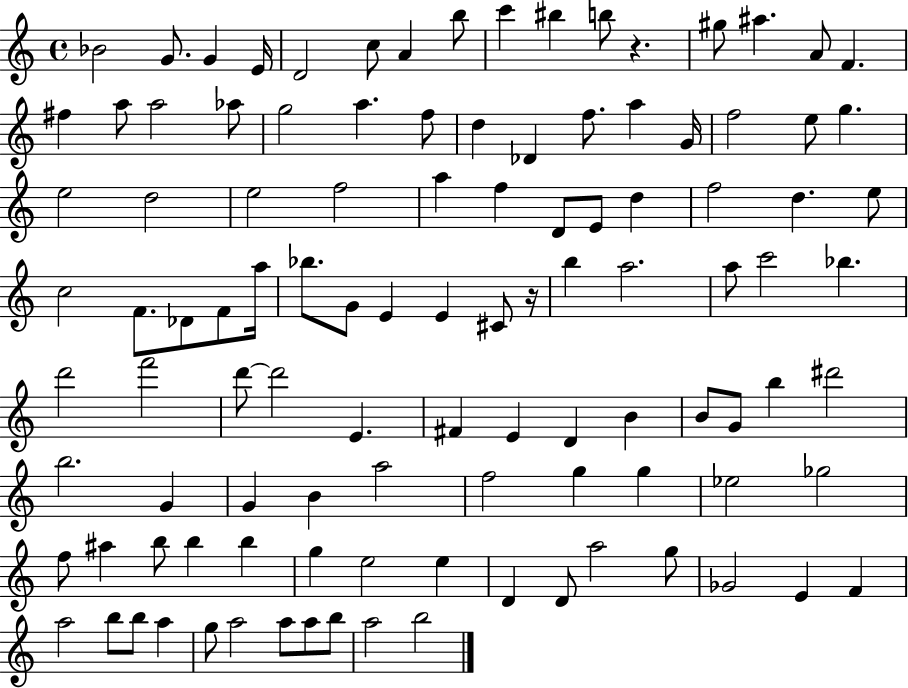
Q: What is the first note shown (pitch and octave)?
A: Bb4